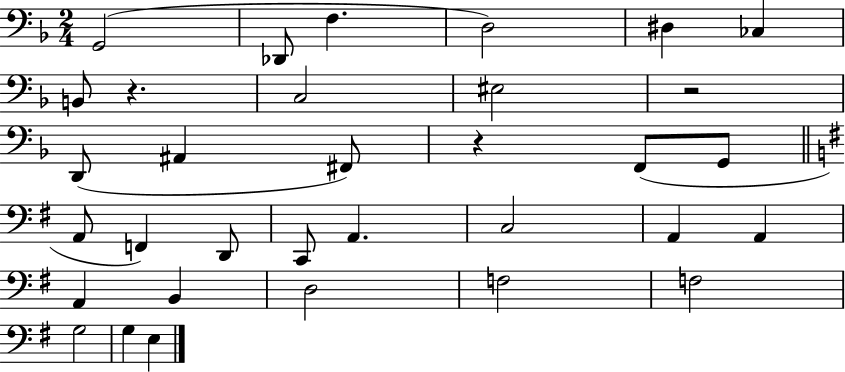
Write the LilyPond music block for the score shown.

{
  \clef bass
  \numericTimeSignature
  \time 2/4
  \key f \major
  g,2( | des,8 f4. | d2) | dis4 ces4 | \break b,8 r4. | c2 | eis2 | r2 | \break d,8( ais,4 fis,8) | r4 f,8( g,8 | \bar "||" \break \key g \major a,8 f,4) d,8 | c,8 a,4. | c2 | a,4 a,4 | \break a,4 b,4 | d2 | f2 | f2 | \break g2 | g4 e4 | \bar "|."
}